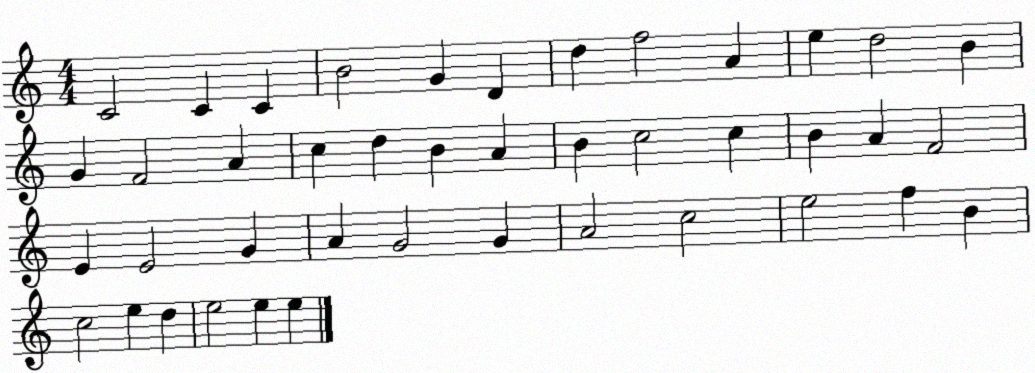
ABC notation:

X:1
T:
M:4/4
L:1/8
K:C
C4 C2 C2 | B4 G2 D2 | d2 f4 A2 | e2 d4 B2 |
G2 F4 A2 | c2 d2 B2 A2 | B2 c4 c2 | B2 A2 F4 |
E2 E4 G2 | A2 G4 G2 | A4 c4 | e4 f2 B2 |
c4 e2 d2 | e4 e2 e2 |]